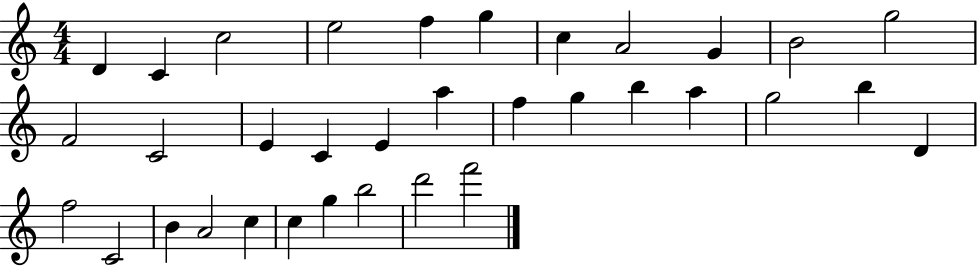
X:1
T:
M:4/4
L:1/8
K:C
D2 C2 c4 | e4 f2 g2 | c2 A4 G2 | B4 g4 |
F4 C4 | E2 C2 E2 a2 | f2 g2 b2 a2 | g4 b2 D2 |
f4 C4 | B2 A4 c2 | c2 g2 b4 | d'4 f'4 |]